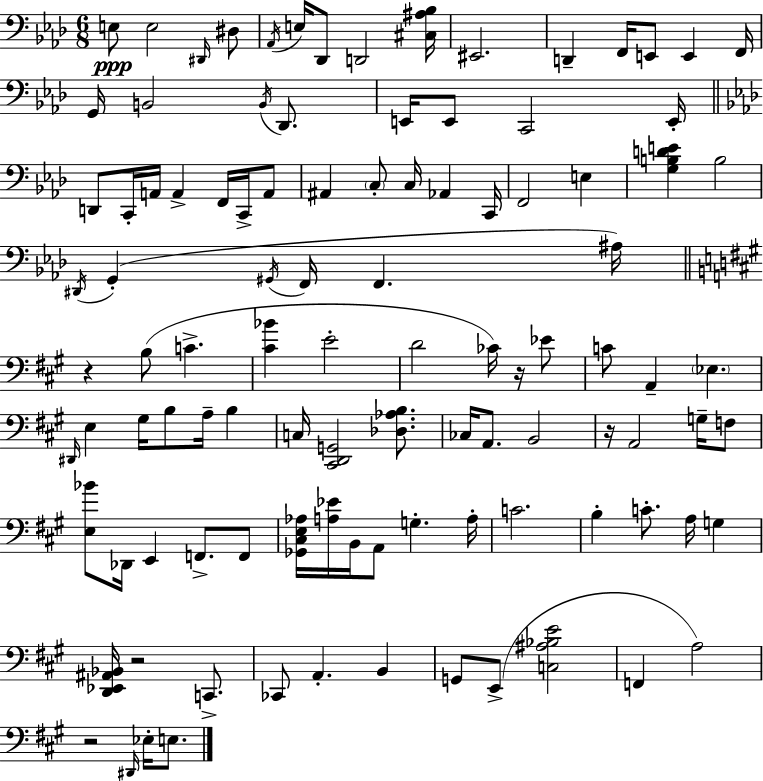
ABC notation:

X:1
T:
M:6/8
L:1/8
K:Ab clef=bass
!ppp!=E, =E,4 {^D,,/2} ^D, | {/A,,/2} =E,/2 D,, =D,,4 [^C,^A,B,]/2 | ^E,,6 | !tenuto!=D,,2 F,,/2 =E,, =E,,2 F,,/2 |
G,,/2 =B,,4 {/=B,,/2} D,,3/2 | =E,,/2 =E,, C,,4 .=E,,/2 ||
K:Fm clef=bass
=D,, .C,,/2 =A,,/2 !accent!=A,,2 F,,/2 !accent!C,,/2 =A,, | ^A,,2 .C, C,/2 _A,,2 C,,/2 | F,,4 =E,2 | [G,=B,=D=E]2 =B,4 |
{/^D,,/2} (.G,,2 {/^G,,/2} F,,/2 F,,3 ^A,/2) ||
K:A clef=bass
z2 (B, !accent!=C3 | [C_B]2 .E4 | D4 _C/2) z/2 _E | =C !tenuto!A,,2 _E,3 |
{^D,,/2} E,2 G,/2 B, !tenuto!A,/2 B,2 | =C,/2 [^C,,D,,=G,,]4 [_D,_A,B,]3/2 | _C,/2 A,,3/2 B,,4 | z/2 A,,4 !tenuto!=G,/2 =F, |
[E,_B] _D,,/2 E,,2 !accent!=F,,3/2 =F,, | [_G,,C,E,_A,]/2 [=A,_E]/2 B,,/2 =A,, .=G,3 .=A,/2 | =C6 | .B,2 .=C3/2 A,/2 =G,2 |
[D,,_E,,^A,,_B,,]/2 z4 !accent!=C,,3/2 | _C,, .A,,3 B,,2 | =G,, (!accent!E,, [=C,^A,_B,E]4 | =F,,2 A,4) |
z4 {^D,,/2} ._E,/2 =E,3/2 |]